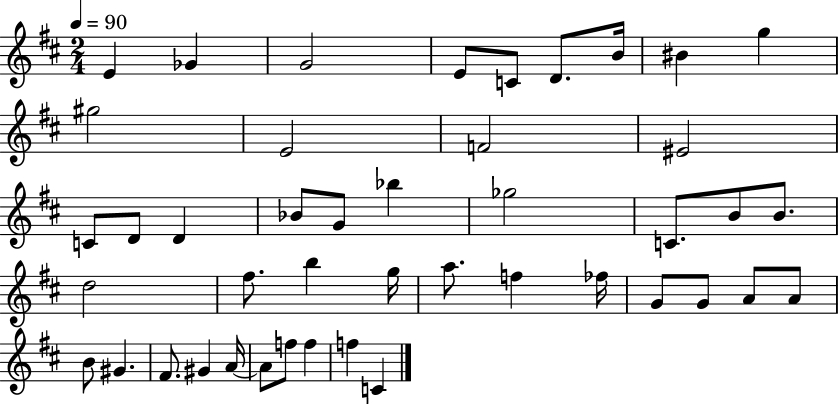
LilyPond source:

{
  \clef treble
  \numericTimeSignature
  \time 2/4
  \key d \major
  \tempo 4 = 90
  e'4 ges'4 | g'2 | e'8 c'8 d'8. b'16 | bis'4 g''4 | \break gis''2 | e'2 | f'2 | eis'2 | \break c'8 d'8 d'4 | bes'8 g'8 bes''4 | ges''2 | c'8. b'8 b'8. | \break d''2 | fis''8. b''4 g''16 | a''8. f''4 fes''16 | g'8 g'8 a'8 a'8 | \break b'8 gis'4. | fis'8. gis'4 a'16~ | a'8 f''8 f''4 | f''4 c'4 | \break \bar "|."
}